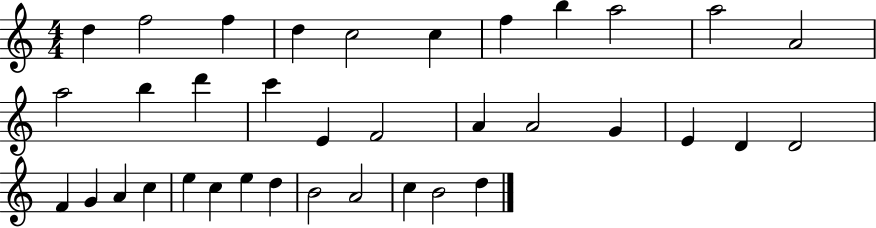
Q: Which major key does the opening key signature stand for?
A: C major